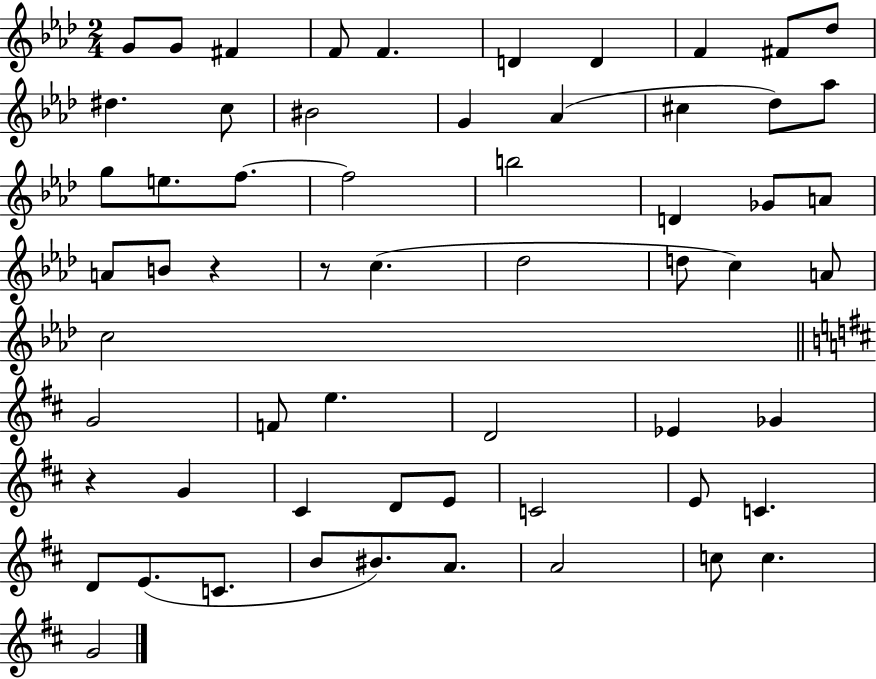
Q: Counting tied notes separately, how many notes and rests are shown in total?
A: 60